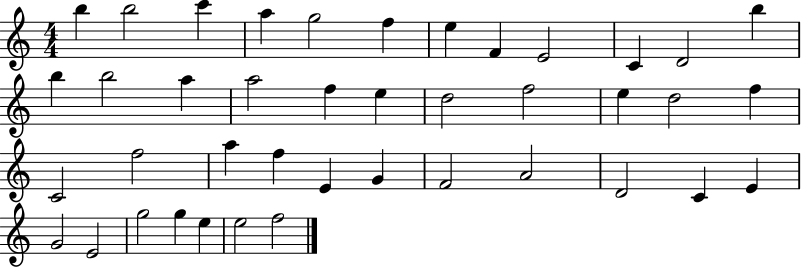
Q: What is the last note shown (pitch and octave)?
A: F5